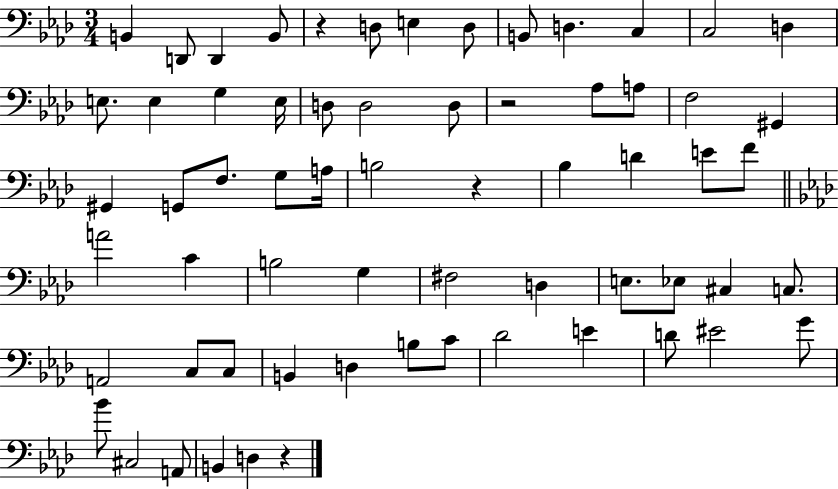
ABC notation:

X:1
T:
M:3/4
L:1/8
K:Ab clef=bass
=B,,2 =D,, =D,,2 =B,, | z2 =D, =E,2 =D, | =B,, =D,3 C,2 | C,4 =D,2 |
=E,3/2 =E,2 G,2 =E,/2 | =D, =D,4 =D, | z4 A, =A, | F,4 ^G,,2 |
^G,,2 =G,, F,3/2 =G, =A,/2 | =B,4 z2 | B,2 =D2 =E F ||
K:Ab clef=bass
=A4 C2 | =B,4 G,2 | ^F,4 =D,2 | =E,3/2 _E, ^C,2 =C,3/2 |
=A,,4 C, C, | =B,,2 =D,2 =B, C | D4 =E2 | =D ^E4 G |
B ^C,4 =A,, | =B,,2 =D,2 z2 |]